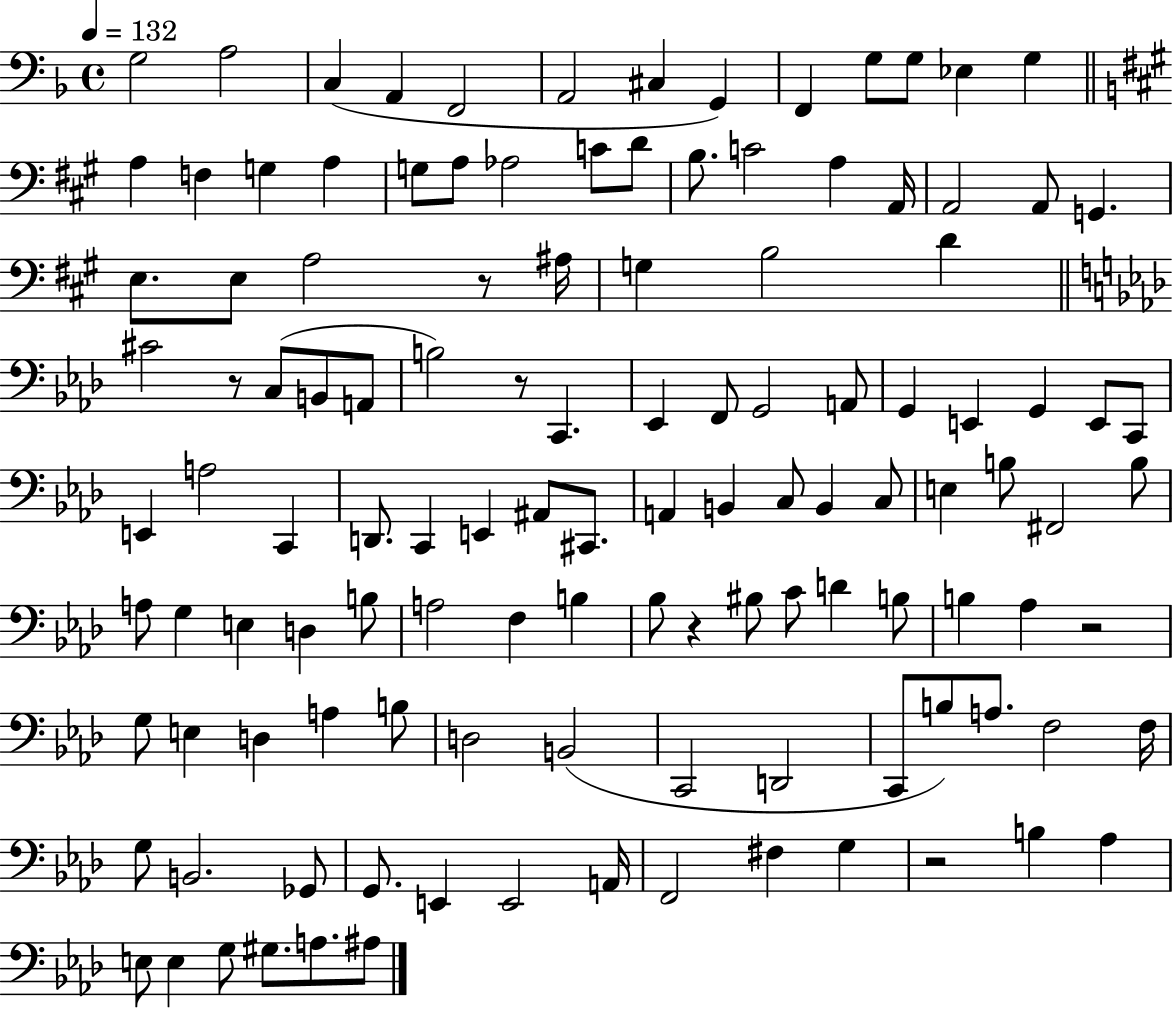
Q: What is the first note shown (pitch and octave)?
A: G3